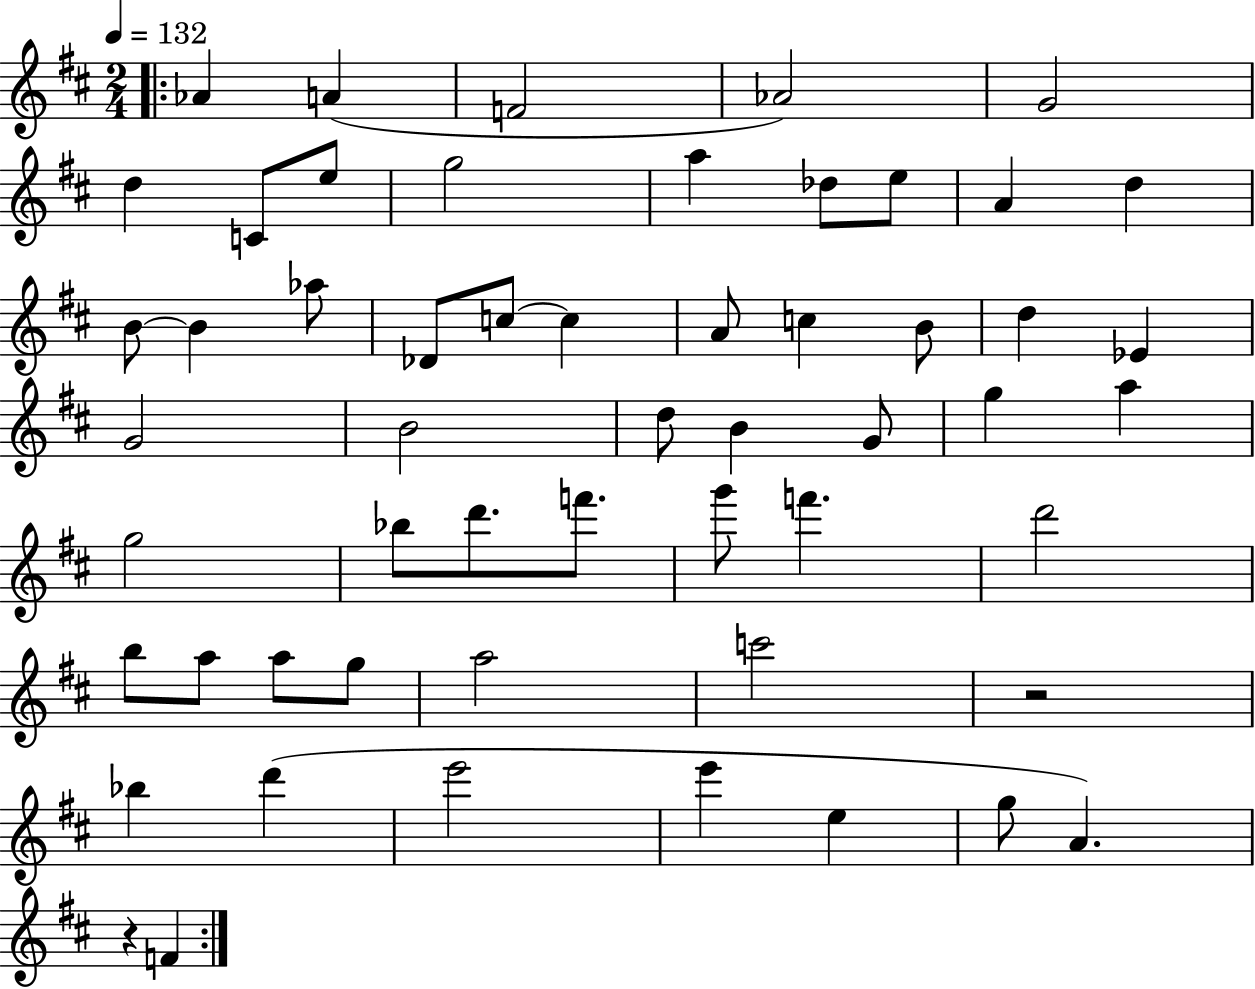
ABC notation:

X:1
T:
M:2/4
L:1/8
Q:1/4=132
K:D
|: _A2 (=A2 | =F4 | _A4) | G4 |
d2 =C e | g4 | a2 _d e | A2 d2 |
B- B2 _a | _D =c- =c2 | A =c2 B | d2 _E2 |
G4 | B4 | d B2 G | g2 a2 |
g4 | _b d'3/2 =f'3/2 | g' =f'3 | d'4 |
b a a g | a4 | =c'4 | z4 |
_b2 (d'2 | e'4 | e'2 e2 | g A3) |
z2 =F2 :|